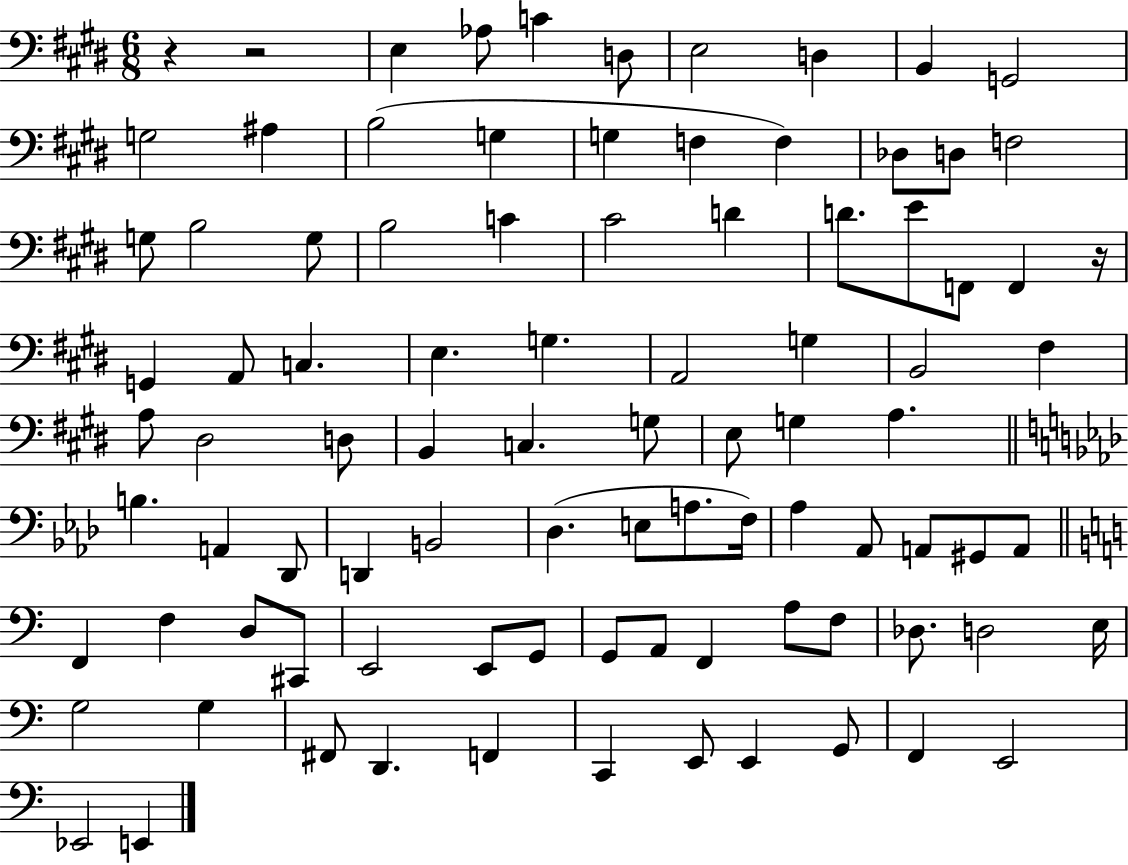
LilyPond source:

{
  \clef bass
  \numericTimeSignature
  \time 6/8
  \key e \major
  r4 r2 | e4 aes8 c'4 d8 | e2 d4 | b,4 g,2 | \break g2 ais4 | b2( g4 | g4 f4 f4) | des8 d8 f2 | \break g8 b2 g8 | b2 c'4 | cis'2 d'4 | d'8. e'8 f,8 f,4 r16 | \break g,4 a,8 c4. | e4. g4. | a,2 g4 | b,2 fis4 | \break a8 dis2 d8 | b,4 c4. g8 | e8 g4 a4. | \bar "||" \break \key f \minor b4. a,4 des,8 | d,4 b,2 | des4.( e8 a8. f16) | aes4 aes,8 a,8 gis,8 a,8 | \break \bar "||" \break \key c \major f,4 f4 d8 cis,8 | e,2 e,8 g,8 | g,8 a,8 f,4 a8 f8 | des8. d2 e16 | \break g2 g4 | fis,8 d,4. f,4 | c,4 e,8 e,4 g,8 | f,4 e,2 | \break ees,2 e,4 | \bar "|."
}